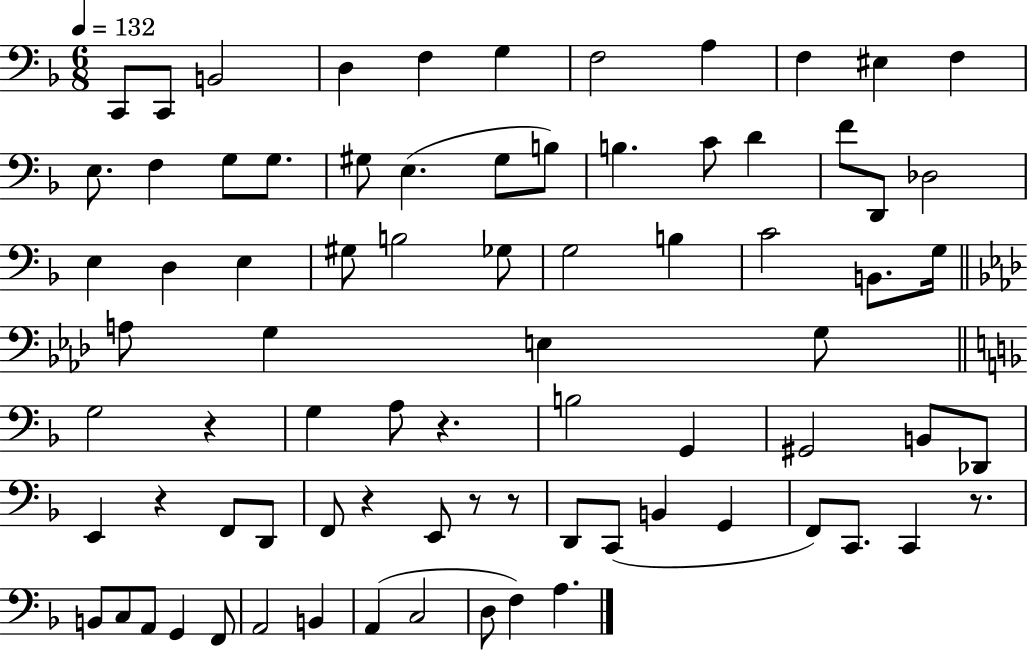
{
  \clef bass
  \numericTimeSignature
  \time 6/8
  \key f \major
  \tempo 4 = 132
  c,8 c,8 b,2 | d4 f4 g4 | f2 a4 | f4 eis4 f4 | \break e8. f4 g8 g8. | gis8 e4.( gis8 b8) | b4. c'8 d'4 | f'8 d,8 des2 | \break e4 d4 e4 | gis8 b2 ges8 | g2 b4 | c'2 b,8. g16 | \break \bar "||" \break \key aes \major a8 g4 e4 g8 | \bar "||" \break \key f \major g2 r4 | g4 a8 r4. | b2 g,4 | gis,2 b,8 des,8 | \break e,4 r4 f,8 d,8 | f,8 r4 e,8 r8 r8 | d,8 c,8( b,4 g,4 | f,8) c,8. c,4 r8. | \break b,8 c8 a,8 g,4 f,8 | a,2 b,4 | a,4( c2 | d8 f4) a4. | \break \bar "|."
}